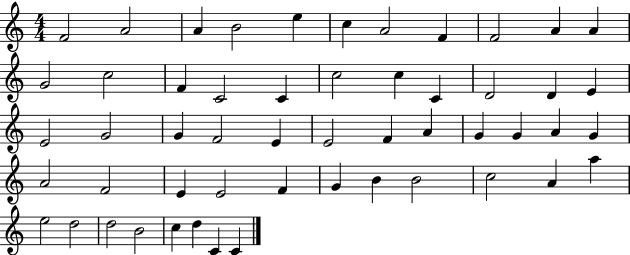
{
  \clef treble
  \numericTimeSignature
  \time 4/4
  \key c \major
  f'2 a'2 | a'4 b'2 e''4 | c''4 a'2 f'4 | f'2 a'4 a'4 | \break g'2 c''2 | f'4 c'2 c'4 | c''2 c''4 c'4 | d'2 d'4 e'4 | \break e'2 g'2 | g'4 f'2 e'4 | e'2 f'4 a'4 | g'4 g'4 a'4 g'4 | \break a'2 f'2 | e'4 e'2 f'4 | g'4 b'4 b'2 | c''2 a'4 a''4 | \break e''2 d''2 | d''2 b'2 | c''4 d''4 c'4 c'4 | \bar "|."
}